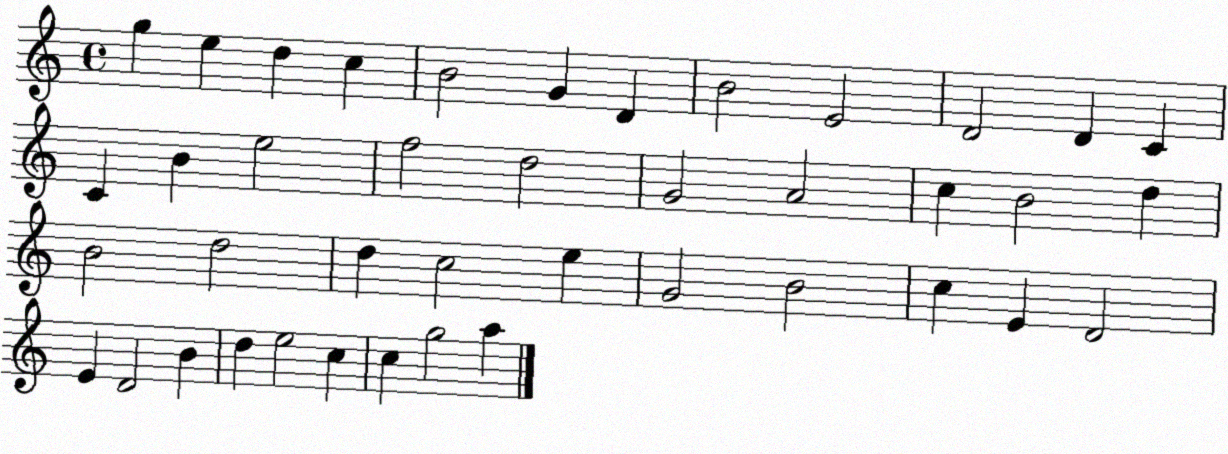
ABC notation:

X:1
T:
M:C
L:1/8
K:C
g2 e2 d2 c2 | B4 G2 D2 | B4 E4 | D4 D2 C2 |
C2 B2 e4 | f4 d4 | G4 A4 | c2 B4 d2 |
B4 d4 | d2 c4 e2 | G4 B4 | c2 E2 D4 |
E2 D4 B2 | d2 e4 c2 | c2 g4 a2 |]